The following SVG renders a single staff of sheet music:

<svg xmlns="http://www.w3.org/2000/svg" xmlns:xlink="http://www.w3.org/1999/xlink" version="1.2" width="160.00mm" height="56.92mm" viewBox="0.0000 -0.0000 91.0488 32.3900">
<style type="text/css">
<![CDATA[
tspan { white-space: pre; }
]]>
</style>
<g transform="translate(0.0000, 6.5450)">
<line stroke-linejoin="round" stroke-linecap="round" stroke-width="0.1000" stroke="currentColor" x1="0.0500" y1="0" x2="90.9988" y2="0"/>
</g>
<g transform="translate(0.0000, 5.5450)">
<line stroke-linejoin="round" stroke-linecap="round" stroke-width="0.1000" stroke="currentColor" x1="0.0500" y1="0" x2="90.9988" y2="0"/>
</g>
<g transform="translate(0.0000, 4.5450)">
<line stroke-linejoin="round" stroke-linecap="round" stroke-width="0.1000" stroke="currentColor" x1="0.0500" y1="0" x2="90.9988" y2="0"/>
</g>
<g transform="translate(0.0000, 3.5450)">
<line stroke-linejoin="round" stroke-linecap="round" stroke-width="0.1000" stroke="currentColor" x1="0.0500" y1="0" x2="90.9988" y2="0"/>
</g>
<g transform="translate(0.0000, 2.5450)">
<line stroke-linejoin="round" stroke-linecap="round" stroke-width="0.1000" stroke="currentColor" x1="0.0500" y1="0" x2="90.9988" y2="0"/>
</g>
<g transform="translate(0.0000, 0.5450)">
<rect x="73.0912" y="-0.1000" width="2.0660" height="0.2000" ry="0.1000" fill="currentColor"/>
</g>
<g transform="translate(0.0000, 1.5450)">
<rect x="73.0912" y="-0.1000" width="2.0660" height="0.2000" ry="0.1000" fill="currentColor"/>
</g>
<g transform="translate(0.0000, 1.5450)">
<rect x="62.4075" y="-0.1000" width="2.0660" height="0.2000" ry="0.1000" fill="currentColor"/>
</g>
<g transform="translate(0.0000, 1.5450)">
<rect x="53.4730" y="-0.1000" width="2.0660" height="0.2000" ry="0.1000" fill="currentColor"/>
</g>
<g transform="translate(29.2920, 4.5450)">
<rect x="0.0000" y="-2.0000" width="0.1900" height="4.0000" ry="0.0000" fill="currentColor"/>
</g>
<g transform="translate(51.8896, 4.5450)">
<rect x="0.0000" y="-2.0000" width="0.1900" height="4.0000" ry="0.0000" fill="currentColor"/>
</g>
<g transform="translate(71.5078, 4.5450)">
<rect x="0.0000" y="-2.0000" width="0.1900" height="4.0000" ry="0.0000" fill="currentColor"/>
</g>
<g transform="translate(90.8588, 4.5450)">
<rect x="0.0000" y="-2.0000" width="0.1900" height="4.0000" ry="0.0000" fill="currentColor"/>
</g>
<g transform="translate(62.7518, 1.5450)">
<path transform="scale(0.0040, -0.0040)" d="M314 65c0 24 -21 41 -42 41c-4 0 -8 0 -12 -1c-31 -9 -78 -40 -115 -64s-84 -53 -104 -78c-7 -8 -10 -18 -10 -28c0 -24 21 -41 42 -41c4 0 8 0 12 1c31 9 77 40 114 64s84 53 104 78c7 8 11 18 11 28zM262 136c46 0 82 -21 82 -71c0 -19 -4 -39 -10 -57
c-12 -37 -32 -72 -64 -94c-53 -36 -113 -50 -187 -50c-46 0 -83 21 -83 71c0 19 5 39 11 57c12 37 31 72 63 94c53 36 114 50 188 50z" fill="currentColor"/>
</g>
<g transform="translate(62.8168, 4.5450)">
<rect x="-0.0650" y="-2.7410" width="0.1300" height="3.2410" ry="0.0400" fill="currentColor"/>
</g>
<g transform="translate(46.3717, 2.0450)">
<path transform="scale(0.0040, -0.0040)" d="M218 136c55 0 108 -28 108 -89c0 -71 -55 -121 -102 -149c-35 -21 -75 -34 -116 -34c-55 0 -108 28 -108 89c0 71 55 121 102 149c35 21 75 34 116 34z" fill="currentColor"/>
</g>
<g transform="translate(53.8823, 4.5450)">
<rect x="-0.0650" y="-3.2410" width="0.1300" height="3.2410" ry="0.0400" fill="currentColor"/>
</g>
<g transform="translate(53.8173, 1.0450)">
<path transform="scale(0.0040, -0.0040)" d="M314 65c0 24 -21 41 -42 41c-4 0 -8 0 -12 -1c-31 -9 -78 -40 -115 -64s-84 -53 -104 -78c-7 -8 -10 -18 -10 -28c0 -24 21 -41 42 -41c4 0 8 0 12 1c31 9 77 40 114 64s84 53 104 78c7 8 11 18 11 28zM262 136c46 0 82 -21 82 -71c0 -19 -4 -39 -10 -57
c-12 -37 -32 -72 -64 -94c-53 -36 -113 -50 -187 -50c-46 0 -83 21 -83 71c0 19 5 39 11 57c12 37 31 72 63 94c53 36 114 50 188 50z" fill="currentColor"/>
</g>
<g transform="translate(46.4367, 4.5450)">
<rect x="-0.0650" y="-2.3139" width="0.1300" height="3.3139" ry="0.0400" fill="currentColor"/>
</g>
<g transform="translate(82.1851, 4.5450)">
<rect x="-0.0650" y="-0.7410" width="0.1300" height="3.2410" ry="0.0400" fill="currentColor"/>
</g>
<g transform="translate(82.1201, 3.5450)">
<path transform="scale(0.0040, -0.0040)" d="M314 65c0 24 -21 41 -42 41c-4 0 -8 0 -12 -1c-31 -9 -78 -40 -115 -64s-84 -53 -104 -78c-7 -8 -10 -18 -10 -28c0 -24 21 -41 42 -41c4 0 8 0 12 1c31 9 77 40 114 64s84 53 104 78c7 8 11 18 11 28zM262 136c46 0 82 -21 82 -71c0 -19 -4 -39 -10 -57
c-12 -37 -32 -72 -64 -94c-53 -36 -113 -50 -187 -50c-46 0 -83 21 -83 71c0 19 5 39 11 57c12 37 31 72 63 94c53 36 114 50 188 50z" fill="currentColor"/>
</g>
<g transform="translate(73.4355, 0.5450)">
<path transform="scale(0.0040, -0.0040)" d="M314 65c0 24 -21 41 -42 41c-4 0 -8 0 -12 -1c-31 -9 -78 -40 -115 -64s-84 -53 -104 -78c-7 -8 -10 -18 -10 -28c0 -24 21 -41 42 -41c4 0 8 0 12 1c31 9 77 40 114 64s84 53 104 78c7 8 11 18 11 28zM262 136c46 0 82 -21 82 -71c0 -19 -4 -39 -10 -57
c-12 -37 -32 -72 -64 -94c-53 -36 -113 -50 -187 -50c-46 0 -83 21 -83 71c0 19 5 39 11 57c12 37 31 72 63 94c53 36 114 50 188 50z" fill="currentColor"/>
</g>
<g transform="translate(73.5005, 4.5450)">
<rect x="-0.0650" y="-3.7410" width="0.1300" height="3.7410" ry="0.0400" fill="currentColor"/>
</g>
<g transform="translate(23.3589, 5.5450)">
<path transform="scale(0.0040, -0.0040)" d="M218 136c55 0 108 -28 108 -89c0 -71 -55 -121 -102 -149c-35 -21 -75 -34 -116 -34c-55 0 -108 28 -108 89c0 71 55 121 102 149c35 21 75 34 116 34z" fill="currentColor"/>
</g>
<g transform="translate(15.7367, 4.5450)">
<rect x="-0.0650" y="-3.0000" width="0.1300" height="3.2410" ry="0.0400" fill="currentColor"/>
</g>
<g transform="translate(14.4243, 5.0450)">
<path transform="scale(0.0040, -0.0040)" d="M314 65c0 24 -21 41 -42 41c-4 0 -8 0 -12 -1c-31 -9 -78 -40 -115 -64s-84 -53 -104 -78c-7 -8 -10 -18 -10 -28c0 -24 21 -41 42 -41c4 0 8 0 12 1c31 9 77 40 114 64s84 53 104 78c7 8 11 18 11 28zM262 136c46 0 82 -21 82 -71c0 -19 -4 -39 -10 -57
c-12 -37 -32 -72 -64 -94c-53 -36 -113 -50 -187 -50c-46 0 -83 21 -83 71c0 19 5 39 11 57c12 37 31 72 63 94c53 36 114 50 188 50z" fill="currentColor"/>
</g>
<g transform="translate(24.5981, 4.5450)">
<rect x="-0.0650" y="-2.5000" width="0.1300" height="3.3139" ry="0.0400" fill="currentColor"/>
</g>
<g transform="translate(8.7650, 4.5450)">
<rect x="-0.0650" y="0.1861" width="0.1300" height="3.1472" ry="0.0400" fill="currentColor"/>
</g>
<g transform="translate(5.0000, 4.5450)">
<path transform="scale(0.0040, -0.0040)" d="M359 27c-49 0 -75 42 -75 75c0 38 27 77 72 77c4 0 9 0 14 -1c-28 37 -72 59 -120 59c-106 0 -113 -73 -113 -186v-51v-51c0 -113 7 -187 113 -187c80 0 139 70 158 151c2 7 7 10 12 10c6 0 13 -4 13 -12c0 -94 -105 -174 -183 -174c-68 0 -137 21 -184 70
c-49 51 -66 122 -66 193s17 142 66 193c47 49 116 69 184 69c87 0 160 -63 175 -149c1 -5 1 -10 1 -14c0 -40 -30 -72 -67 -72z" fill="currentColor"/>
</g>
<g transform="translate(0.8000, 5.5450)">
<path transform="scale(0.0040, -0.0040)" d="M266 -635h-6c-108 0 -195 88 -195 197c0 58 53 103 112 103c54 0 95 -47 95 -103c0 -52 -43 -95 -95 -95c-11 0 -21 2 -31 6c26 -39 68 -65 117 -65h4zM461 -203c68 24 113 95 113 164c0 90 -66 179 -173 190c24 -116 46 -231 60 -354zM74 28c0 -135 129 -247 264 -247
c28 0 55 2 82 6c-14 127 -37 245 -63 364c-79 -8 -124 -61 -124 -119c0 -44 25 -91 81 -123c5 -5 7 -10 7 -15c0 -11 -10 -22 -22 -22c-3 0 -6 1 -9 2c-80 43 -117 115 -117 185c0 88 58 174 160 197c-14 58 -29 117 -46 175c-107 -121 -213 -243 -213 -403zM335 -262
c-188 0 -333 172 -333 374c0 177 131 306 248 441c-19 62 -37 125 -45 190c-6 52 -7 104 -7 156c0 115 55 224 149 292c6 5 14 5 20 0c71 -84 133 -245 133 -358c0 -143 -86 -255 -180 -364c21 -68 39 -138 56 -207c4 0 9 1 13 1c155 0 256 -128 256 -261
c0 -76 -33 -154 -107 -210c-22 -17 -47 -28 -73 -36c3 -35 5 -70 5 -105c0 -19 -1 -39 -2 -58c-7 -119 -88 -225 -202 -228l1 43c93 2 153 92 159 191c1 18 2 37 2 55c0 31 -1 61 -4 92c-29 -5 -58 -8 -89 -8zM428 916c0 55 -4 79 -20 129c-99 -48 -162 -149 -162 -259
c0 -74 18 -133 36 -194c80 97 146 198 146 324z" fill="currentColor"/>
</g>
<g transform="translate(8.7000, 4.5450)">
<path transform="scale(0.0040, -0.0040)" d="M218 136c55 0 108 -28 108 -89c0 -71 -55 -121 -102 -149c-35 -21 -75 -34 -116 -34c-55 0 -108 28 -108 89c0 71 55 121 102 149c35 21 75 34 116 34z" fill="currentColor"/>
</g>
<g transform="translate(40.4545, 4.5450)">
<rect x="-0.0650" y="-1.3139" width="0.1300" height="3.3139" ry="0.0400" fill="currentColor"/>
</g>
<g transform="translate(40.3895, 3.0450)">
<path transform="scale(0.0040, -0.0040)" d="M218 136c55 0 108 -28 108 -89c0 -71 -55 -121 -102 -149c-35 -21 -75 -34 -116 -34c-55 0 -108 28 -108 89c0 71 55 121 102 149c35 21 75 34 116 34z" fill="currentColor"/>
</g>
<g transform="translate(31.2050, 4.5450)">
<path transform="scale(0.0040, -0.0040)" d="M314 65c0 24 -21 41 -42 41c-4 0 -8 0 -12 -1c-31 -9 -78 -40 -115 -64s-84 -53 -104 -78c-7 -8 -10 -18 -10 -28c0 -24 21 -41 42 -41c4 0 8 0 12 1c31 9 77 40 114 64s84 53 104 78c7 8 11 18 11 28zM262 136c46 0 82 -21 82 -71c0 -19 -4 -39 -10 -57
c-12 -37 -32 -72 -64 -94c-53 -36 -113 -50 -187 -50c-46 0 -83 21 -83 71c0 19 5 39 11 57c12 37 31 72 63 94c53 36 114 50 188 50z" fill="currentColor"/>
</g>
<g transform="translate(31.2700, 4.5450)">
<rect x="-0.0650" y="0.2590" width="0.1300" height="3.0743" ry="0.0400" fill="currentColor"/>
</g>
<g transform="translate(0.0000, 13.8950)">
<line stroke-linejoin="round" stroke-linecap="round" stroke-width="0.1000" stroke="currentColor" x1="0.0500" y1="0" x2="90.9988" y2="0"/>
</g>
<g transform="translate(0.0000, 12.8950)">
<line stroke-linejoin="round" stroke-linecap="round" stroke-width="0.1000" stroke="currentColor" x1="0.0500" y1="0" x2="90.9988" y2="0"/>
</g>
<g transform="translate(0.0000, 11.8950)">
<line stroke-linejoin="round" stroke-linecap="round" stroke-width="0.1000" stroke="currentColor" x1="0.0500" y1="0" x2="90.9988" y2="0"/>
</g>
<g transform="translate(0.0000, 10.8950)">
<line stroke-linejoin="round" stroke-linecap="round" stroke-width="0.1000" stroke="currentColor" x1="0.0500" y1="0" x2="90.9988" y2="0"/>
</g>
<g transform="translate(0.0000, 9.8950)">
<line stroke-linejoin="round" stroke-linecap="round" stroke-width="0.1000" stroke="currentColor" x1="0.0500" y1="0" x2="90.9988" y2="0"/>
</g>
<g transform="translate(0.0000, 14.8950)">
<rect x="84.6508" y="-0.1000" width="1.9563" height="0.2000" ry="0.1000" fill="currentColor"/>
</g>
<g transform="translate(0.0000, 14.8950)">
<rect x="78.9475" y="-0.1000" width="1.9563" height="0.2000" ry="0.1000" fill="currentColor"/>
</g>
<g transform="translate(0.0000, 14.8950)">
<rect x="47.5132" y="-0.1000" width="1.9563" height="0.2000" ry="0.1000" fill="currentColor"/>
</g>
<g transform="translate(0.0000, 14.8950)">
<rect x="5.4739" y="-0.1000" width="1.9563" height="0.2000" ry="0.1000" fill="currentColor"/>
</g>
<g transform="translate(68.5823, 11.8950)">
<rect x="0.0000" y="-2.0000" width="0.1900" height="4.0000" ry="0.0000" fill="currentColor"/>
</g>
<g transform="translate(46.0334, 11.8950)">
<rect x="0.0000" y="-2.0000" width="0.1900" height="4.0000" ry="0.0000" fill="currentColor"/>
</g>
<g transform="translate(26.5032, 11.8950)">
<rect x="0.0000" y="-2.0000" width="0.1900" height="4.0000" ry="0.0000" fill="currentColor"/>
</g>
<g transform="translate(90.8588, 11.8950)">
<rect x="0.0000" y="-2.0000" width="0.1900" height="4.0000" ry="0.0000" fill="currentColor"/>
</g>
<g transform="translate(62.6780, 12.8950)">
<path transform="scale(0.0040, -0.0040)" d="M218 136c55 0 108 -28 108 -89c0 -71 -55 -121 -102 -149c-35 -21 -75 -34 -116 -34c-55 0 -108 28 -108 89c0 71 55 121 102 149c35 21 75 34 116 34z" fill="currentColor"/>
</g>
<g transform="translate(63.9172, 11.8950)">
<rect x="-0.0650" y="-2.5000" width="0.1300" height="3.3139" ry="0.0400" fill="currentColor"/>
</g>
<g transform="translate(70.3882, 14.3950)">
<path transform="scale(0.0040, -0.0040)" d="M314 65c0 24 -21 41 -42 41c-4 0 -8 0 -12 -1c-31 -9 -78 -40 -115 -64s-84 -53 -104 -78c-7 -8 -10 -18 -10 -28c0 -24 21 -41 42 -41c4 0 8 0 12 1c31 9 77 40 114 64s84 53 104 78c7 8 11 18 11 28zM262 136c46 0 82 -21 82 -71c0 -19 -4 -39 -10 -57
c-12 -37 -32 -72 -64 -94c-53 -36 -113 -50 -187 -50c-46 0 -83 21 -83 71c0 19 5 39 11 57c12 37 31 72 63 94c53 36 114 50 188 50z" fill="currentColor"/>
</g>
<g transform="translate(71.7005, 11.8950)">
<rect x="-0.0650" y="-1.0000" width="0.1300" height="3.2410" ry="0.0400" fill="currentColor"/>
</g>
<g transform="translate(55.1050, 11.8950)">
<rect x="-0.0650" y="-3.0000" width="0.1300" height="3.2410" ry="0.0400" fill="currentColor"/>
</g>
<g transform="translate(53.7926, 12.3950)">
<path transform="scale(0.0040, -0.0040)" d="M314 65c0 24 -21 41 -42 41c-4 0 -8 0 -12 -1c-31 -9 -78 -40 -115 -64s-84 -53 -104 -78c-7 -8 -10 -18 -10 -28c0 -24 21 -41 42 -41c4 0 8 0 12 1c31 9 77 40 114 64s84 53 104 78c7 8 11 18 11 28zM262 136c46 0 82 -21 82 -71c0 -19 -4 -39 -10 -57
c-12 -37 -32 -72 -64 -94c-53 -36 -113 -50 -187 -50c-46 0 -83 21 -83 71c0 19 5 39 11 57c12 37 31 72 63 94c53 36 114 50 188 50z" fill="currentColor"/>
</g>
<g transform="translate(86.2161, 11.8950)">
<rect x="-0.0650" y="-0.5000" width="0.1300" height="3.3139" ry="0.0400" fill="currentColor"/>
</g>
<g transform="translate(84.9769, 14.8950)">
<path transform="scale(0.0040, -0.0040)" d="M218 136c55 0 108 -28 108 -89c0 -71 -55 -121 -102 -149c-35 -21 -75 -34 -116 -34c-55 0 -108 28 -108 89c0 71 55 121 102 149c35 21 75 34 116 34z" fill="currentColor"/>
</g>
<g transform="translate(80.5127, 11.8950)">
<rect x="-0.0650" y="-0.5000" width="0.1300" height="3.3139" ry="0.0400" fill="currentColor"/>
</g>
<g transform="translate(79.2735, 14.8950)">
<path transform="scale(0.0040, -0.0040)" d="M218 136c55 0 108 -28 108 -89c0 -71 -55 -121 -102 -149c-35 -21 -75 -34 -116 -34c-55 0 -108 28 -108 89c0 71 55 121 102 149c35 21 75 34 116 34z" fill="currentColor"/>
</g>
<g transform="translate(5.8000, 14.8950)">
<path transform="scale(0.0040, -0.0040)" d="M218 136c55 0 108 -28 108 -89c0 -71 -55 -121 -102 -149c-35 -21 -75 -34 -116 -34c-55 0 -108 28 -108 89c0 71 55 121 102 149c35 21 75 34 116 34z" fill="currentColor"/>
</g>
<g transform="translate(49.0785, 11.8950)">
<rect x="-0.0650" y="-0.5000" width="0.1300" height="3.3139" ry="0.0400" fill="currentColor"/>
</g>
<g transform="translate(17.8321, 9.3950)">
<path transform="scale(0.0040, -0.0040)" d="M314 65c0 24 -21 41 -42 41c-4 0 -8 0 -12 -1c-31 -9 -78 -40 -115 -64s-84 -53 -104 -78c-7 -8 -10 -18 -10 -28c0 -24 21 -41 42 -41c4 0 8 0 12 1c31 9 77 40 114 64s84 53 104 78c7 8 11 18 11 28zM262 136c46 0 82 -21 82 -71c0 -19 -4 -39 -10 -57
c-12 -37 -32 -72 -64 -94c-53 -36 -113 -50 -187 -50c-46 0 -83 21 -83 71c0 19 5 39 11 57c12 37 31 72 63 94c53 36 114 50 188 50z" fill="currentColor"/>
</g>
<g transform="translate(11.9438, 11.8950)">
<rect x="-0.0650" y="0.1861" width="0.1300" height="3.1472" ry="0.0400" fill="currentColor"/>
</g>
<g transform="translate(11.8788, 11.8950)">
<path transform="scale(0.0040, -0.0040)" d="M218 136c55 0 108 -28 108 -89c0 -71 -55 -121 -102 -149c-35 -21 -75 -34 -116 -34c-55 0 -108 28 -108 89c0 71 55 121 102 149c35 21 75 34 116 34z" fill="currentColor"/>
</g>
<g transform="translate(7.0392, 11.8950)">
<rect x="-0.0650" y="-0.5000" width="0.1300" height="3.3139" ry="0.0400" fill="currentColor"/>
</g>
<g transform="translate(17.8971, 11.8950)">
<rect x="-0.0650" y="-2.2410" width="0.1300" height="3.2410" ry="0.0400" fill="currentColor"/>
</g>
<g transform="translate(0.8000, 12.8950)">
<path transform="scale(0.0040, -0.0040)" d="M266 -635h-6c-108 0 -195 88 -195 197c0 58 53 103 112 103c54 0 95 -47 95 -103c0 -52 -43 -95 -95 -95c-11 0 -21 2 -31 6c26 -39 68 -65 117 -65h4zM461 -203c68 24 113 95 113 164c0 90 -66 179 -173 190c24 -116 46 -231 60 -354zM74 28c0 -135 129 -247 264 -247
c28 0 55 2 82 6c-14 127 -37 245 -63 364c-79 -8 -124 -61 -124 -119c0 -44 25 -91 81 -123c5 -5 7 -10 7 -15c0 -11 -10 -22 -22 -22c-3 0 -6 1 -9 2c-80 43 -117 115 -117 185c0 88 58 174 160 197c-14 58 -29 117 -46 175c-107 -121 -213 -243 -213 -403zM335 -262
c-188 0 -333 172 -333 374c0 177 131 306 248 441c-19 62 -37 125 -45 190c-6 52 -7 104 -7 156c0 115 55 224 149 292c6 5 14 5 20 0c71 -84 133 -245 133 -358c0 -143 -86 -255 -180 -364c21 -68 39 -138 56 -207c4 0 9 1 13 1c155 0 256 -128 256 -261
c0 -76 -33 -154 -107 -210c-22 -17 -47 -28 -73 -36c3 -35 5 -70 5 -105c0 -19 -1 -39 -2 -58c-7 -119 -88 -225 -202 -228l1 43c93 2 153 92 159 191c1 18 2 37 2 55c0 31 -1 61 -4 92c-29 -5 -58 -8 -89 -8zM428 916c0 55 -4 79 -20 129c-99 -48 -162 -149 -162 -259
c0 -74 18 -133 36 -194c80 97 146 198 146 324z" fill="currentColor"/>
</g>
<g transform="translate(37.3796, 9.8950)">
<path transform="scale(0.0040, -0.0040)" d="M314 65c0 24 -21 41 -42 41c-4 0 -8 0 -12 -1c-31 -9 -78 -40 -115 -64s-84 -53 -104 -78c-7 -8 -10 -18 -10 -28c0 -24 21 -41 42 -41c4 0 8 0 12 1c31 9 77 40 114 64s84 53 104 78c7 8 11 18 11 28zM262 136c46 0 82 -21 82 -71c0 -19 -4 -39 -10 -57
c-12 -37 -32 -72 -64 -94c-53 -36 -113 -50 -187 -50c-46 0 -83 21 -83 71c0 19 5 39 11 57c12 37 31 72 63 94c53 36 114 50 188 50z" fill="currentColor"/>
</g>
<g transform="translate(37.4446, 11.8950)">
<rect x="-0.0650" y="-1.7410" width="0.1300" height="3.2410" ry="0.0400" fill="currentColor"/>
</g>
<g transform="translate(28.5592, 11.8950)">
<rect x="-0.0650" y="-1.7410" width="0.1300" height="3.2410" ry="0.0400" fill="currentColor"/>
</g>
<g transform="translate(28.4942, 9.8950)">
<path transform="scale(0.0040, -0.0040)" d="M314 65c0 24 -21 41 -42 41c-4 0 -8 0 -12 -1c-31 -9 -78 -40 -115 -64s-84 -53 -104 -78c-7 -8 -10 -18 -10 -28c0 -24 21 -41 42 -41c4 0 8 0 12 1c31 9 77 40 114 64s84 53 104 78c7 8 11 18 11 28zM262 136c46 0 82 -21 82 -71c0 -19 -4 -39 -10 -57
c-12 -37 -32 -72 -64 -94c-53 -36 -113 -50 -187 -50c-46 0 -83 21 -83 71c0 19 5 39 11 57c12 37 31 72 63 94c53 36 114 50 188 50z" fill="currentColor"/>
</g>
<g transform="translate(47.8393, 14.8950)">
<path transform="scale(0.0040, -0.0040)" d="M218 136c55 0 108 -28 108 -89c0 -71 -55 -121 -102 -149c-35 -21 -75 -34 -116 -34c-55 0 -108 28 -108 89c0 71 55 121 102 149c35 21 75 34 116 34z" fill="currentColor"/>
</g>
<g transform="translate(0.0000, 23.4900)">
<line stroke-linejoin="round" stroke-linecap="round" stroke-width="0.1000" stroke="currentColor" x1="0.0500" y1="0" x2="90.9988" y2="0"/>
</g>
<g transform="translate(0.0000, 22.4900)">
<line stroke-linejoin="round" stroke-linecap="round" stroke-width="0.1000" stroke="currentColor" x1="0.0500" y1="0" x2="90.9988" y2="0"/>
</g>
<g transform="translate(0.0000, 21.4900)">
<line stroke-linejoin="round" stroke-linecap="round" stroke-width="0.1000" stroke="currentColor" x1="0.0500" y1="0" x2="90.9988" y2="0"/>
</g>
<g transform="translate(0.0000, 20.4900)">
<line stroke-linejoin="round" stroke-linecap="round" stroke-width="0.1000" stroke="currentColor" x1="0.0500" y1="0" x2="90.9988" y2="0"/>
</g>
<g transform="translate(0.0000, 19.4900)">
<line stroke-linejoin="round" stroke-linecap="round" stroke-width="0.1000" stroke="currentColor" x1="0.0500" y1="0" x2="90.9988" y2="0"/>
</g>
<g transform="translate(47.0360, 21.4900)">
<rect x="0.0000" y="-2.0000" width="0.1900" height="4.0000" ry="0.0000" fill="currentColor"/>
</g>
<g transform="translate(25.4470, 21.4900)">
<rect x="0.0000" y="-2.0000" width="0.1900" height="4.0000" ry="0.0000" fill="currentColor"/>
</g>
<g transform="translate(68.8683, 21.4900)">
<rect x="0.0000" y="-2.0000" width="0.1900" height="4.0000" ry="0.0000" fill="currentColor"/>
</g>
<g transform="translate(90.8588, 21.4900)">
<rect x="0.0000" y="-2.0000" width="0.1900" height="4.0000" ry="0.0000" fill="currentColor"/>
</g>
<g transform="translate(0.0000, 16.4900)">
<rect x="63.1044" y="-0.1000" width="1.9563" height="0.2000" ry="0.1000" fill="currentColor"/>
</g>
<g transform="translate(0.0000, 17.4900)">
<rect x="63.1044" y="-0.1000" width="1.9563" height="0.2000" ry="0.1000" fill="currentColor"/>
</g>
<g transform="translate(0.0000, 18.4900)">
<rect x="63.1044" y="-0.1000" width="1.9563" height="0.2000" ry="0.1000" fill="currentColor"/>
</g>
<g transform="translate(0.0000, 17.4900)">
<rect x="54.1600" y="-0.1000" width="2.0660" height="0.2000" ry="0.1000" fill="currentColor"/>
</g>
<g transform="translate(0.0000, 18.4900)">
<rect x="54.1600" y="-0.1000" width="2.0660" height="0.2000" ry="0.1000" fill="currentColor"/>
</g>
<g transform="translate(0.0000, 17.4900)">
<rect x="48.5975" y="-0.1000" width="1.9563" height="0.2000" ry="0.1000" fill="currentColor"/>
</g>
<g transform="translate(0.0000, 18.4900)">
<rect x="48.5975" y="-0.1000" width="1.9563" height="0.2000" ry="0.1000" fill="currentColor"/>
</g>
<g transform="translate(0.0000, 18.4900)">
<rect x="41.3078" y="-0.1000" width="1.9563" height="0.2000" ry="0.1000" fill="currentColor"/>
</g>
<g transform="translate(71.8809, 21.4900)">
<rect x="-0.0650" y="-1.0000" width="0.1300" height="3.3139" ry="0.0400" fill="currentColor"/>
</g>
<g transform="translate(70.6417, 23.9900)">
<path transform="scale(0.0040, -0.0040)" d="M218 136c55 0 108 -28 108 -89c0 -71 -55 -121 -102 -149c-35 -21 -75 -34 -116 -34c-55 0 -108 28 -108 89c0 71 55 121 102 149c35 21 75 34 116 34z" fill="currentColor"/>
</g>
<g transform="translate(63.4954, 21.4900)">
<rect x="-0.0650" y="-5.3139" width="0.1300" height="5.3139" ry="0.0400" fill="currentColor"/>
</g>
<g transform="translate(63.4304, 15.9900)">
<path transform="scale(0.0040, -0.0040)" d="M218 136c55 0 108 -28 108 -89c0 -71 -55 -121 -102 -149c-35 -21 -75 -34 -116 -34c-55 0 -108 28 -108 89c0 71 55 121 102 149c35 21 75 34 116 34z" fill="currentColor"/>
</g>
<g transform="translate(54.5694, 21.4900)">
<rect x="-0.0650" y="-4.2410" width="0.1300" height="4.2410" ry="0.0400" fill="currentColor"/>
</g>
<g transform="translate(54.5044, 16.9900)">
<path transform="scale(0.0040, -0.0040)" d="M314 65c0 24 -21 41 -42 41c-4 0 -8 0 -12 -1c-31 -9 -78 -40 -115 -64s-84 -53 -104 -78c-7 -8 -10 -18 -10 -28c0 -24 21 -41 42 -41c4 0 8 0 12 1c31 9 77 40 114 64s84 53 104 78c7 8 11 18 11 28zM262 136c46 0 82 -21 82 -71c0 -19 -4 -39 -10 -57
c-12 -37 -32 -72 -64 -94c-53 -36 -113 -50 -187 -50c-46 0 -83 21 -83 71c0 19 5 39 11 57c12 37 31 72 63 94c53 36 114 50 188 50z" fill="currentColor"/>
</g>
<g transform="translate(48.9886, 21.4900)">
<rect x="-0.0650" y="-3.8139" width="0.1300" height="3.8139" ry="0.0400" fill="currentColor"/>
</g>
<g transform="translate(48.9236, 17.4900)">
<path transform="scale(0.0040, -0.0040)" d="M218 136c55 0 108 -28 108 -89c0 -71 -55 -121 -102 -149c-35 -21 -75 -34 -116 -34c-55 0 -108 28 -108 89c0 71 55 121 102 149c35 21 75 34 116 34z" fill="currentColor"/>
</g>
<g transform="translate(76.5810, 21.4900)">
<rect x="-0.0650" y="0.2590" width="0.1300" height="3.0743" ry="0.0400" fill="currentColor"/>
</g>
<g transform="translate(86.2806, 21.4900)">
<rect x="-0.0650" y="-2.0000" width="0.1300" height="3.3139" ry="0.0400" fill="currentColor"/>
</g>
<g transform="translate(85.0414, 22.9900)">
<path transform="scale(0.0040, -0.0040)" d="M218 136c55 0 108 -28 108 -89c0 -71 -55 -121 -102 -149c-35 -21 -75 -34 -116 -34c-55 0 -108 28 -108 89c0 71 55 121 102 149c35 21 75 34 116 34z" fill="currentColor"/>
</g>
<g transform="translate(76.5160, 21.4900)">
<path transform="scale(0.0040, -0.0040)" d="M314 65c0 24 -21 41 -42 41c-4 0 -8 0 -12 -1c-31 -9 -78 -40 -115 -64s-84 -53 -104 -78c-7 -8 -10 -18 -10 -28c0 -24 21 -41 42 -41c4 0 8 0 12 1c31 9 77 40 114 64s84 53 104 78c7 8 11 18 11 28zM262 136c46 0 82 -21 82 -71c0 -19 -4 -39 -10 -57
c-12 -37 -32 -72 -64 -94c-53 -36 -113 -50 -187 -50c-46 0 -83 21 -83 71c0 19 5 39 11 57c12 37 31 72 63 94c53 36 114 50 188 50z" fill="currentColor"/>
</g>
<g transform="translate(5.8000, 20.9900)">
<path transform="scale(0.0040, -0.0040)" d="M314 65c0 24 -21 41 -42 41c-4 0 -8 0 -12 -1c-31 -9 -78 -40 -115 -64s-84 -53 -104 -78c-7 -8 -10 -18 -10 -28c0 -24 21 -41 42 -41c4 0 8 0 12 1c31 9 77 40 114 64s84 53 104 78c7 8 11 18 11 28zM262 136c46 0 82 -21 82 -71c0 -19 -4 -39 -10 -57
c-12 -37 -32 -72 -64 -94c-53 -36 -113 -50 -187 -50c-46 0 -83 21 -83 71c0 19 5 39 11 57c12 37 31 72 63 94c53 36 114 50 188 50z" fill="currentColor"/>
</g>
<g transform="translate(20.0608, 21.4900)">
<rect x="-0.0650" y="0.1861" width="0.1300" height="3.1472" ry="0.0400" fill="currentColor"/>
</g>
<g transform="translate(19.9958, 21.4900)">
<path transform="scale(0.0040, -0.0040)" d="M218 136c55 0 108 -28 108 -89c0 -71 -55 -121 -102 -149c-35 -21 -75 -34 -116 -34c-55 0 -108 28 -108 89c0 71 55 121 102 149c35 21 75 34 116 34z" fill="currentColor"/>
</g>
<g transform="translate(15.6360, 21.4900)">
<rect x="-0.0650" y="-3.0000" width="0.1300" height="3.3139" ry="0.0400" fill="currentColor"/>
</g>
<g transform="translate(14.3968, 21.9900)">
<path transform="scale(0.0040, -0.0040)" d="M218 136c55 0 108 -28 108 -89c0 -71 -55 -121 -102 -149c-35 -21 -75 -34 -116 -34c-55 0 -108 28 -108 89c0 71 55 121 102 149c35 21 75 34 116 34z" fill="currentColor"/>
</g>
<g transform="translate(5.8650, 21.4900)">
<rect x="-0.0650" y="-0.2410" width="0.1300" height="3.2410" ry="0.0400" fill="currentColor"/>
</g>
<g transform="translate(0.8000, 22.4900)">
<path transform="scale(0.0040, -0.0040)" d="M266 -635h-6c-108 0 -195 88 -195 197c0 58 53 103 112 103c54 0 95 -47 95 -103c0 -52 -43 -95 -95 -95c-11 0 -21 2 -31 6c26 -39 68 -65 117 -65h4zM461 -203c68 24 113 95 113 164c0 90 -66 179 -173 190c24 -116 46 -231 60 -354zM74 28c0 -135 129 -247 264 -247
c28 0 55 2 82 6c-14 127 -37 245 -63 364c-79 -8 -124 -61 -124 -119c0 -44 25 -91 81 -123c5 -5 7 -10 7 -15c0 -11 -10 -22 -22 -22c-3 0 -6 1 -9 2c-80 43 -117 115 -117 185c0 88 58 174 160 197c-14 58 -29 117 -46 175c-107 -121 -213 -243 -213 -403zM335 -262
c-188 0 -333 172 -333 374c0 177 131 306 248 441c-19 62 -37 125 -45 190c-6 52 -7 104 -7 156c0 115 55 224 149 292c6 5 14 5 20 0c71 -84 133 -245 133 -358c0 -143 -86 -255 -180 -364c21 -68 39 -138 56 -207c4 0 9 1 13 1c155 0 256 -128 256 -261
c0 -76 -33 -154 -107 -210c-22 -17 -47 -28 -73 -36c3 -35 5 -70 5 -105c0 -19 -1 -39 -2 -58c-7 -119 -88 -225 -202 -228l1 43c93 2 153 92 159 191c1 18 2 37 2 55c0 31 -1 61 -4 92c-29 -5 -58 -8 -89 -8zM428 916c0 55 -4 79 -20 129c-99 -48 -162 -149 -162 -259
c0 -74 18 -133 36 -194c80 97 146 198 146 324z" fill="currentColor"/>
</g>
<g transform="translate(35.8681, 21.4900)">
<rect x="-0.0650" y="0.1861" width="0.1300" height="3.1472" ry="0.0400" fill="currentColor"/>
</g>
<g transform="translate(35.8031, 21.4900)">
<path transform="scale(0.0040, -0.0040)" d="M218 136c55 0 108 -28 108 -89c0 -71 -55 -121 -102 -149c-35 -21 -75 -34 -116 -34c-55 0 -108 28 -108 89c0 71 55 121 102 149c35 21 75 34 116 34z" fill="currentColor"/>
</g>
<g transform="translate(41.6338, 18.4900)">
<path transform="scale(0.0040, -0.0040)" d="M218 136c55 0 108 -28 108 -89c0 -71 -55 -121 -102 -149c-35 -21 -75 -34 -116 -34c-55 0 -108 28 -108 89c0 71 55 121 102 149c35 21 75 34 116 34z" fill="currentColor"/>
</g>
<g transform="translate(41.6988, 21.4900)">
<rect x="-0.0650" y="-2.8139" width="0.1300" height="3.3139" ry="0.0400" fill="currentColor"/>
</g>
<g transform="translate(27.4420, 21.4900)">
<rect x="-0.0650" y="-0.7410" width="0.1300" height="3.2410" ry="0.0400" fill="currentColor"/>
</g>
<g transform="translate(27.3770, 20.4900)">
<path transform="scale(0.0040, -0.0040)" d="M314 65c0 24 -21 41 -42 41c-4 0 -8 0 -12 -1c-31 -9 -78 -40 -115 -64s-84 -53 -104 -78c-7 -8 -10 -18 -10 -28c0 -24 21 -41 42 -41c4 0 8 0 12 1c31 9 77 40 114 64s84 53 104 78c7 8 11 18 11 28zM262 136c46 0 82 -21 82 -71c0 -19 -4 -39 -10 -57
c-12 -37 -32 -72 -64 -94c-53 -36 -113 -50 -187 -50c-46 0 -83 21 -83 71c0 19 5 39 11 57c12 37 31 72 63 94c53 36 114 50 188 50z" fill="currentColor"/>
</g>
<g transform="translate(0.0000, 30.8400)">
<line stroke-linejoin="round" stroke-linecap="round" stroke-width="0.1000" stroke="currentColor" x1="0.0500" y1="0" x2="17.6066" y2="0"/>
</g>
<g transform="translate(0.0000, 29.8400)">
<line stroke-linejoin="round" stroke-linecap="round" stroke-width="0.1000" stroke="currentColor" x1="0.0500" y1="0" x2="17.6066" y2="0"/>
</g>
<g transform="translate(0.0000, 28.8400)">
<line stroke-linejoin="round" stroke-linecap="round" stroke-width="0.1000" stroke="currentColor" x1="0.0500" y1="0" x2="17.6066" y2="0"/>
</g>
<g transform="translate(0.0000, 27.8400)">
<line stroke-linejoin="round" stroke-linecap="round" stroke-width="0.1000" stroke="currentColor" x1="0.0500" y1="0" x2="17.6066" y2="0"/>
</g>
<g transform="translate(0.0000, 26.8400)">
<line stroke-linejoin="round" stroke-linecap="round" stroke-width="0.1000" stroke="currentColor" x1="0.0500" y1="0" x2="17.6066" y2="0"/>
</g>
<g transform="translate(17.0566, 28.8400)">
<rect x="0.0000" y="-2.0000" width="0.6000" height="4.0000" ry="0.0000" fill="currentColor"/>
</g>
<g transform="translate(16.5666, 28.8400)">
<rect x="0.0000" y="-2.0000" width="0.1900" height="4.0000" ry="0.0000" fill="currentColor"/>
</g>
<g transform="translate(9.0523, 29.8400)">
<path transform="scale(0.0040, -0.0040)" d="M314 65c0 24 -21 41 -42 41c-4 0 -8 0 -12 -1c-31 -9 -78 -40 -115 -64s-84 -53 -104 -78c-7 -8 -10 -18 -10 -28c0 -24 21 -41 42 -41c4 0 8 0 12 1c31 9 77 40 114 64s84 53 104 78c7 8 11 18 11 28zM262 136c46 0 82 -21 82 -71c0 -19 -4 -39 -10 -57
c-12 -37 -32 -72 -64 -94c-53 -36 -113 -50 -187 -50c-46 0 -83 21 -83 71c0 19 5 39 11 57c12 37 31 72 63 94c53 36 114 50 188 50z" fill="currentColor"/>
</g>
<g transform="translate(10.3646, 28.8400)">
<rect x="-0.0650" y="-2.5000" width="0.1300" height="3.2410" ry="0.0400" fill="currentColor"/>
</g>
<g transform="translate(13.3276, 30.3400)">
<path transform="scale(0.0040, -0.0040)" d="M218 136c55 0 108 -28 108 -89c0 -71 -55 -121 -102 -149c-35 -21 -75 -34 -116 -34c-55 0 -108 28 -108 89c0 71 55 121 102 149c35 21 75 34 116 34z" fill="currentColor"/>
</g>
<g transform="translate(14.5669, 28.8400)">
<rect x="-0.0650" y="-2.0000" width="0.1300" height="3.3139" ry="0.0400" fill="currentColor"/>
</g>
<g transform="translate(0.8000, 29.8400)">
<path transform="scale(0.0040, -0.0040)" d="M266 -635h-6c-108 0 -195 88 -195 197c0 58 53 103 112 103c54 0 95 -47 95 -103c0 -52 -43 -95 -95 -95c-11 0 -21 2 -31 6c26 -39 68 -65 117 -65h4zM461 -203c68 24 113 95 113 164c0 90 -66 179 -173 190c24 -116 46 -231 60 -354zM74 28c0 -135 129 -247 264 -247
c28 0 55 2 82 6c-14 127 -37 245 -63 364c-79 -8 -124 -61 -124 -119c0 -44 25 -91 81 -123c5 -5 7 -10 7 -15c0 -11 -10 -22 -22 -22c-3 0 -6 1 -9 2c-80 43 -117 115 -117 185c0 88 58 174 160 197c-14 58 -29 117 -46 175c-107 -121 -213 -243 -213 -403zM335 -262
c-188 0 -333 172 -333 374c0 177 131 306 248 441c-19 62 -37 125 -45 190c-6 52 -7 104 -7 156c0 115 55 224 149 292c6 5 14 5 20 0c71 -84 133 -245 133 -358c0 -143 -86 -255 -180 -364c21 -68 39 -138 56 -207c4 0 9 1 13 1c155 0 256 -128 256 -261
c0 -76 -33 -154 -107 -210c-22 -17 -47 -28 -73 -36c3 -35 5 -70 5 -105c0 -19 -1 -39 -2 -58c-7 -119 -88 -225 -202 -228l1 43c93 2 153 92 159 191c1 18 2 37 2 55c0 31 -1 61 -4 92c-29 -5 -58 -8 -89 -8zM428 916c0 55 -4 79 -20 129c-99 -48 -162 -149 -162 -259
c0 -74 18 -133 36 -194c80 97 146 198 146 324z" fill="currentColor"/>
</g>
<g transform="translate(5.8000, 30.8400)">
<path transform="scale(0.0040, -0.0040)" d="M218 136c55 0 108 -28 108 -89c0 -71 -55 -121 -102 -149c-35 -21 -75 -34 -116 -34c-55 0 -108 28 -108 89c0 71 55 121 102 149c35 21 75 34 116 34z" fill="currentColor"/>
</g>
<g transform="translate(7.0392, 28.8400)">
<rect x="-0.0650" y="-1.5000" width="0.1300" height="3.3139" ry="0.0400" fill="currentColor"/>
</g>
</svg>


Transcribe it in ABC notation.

X:1
T:
M:C
L:1/8
K:C
B2 A4 G2 | B4 e2 g2 | b4 a4 | c'4 d4 |
C2 B2 g4 | f4 f4 | C2 A4 G2 | D4 C2 C2 |
c4 A2 B2 | d4 B2 a2 | c'2 d'4 f'2 | D2 B4 F2 |
E2 G4 F2 |]